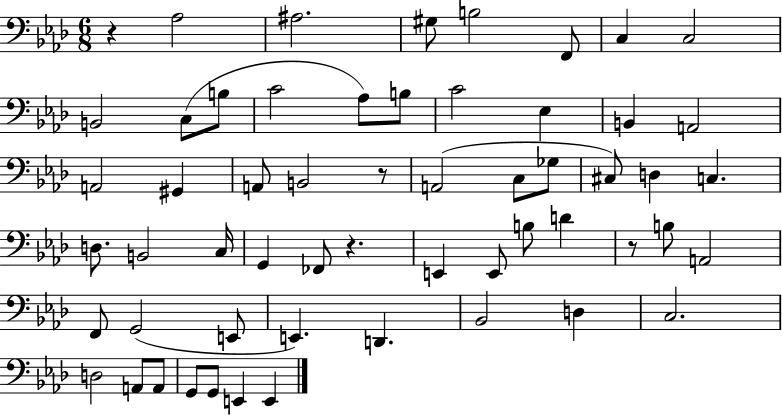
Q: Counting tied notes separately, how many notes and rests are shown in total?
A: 57